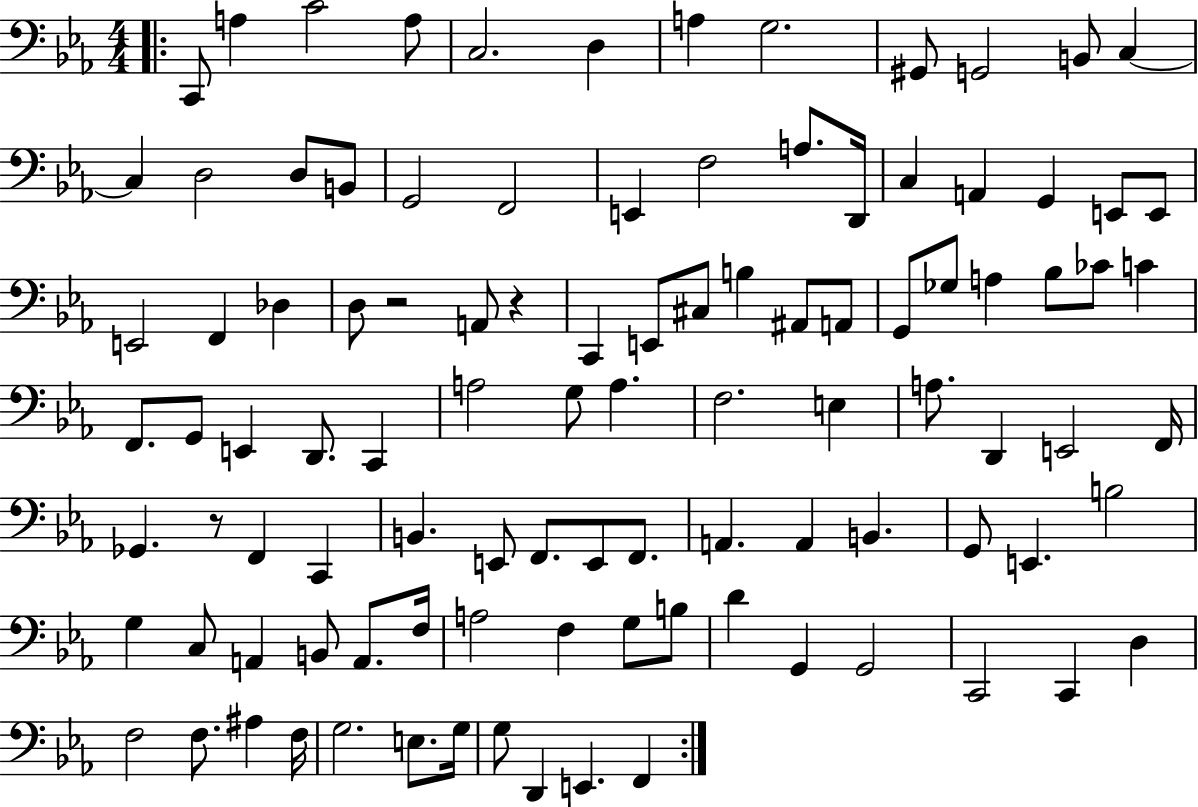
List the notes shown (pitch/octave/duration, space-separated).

C2/e A3/q C4/h A3/e C3/h. D3/q A3/q G3/h. G#2/e G2/h B2/e C3/q C3/q D3/h D3/e B2/e G2/h F2/h E2/q F3/h A3/e. D2/s C3/q A2/q G2/q E2/e E2/e E2/h F2/q Db3/q D3/e R/h A2/e R/q C2/q E2/e C#3/e B3/q A#2/e A2/e G2/e Gb3/e A3/q Bb3/e Cb4/e C4/q F2/e. G2/e E2/q D2/e. C2/q A3/h G3/e A3/q. F3/h. E3/q A3/e. D2/q E2/h F2/s Gb2/q. R/e F2/q C2/q B2/q. E2/e F2/e. E2/e F2/e. A2/q. A2/q B2/q. G2/e E2/q. B3/h G3/q C3/e A2/q B2/e A2/e. F3/s A3/h F3/q G3/e B3/e D4/q G2/q G2/h C2/h C2/q D3/q F3/h F3/e. A#3/q F3/s G3/h. E3/e. G3/s G3/e D2/q E2/q. F2/q